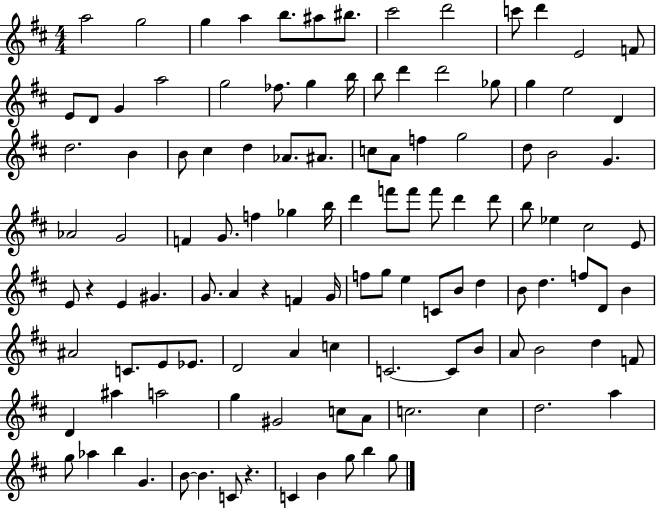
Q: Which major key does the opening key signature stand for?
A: D major